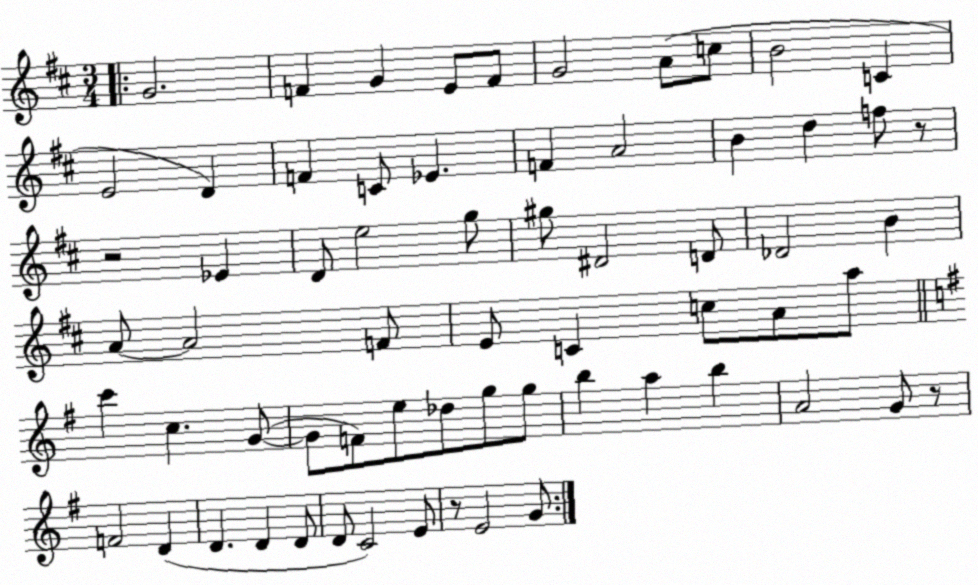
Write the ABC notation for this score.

X:1
T:
M:3/4
L:1/8
K:D
|: G6 | =F2 G2 E =F | G4 (A =c | B4 =C2 |
E4 D2) | =F2 =C _E3 | =F2 A4 | B2 d2 =f z |
z4 _E2 | D e4 g | ^g ^D4 =D | _D4 B2 |
A- A4 =F | E =C2 =c A a ||
K:G
c'2 c3 (G- | G =F) e _d g g | b2 a2 b2 | A4 G z |
=F4 (D2 | D3 D2 D | D C4) E | z E4 G :|